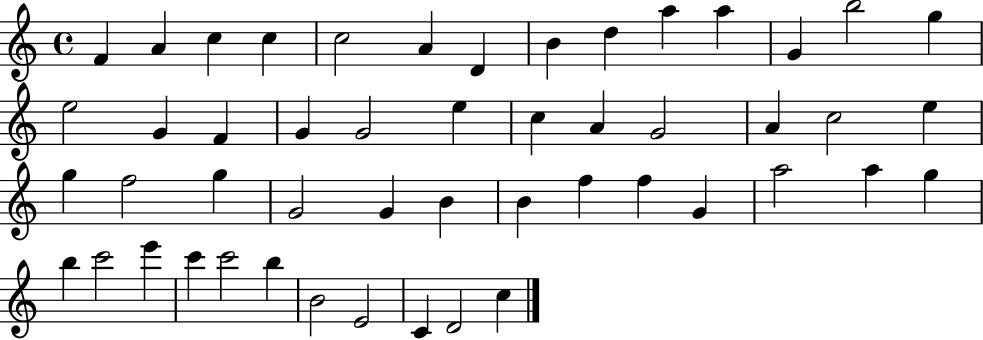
F4/q A4/q C5/q C5/q C5/h A4/q D4/q B4/q D5/q A5/q A5/q G4/q B5/h G5/q E5/h G4/q F4/q G4/q G4/h E5/q C5/q A4/q G4/h A4/q C5/h E5/q G5/q F5/h G5/q G4/h G4/q B4/q B4/q F5/q F5/q G4/q A5/h A5/q G5/q B5/q C6/h E6/q C6/q C6/h B5/q B4/h E4/h C4/q D4/h C5/q